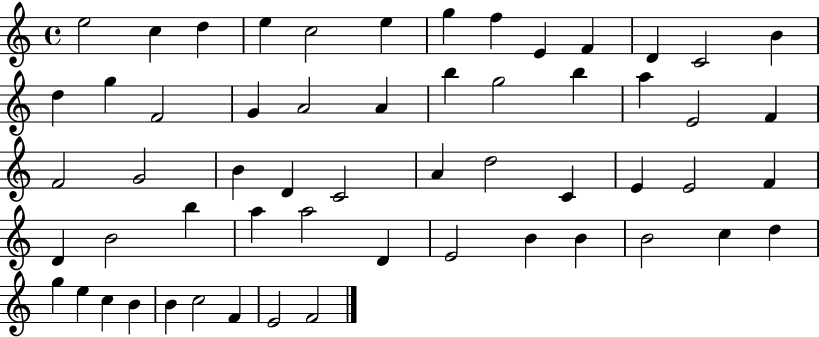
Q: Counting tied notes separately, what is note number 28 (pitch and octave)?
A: B4